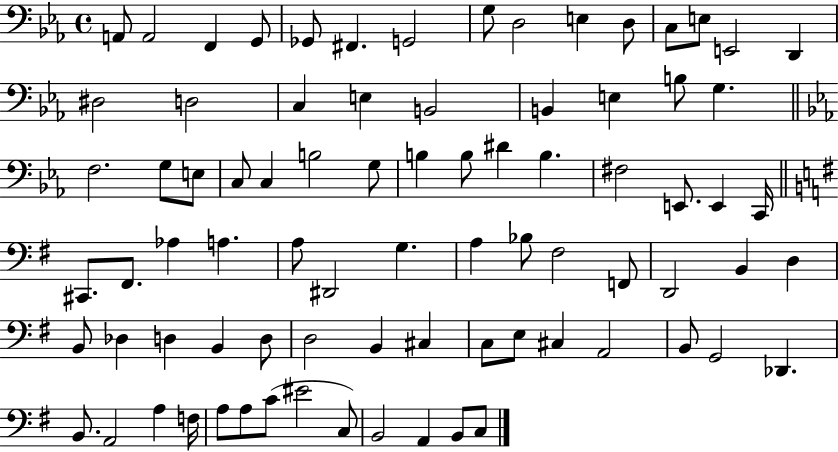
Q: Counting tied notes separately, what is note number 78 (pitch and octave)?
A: B2